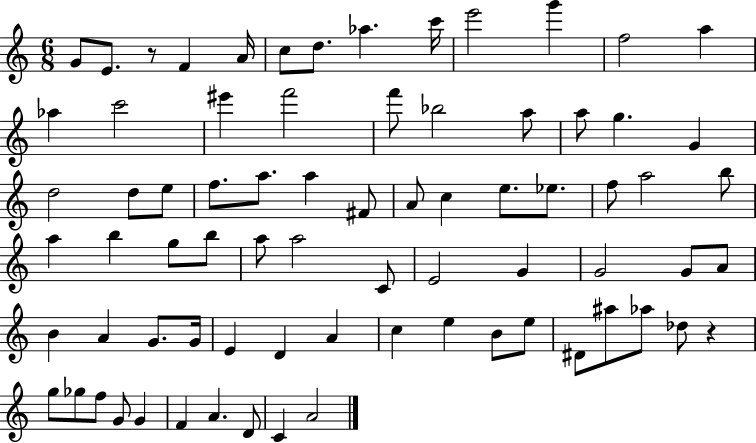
G4/e E4/e. R/e F4/q A4/s C5/e D5/e. Ab5/q. C6/s E6/h G6/q F5/h A5/q Ab5/q C6/h E#6/q F6/h F6/e Bb5/h A5/e A5/e G5/q. G4/q D5/h D5/e E5/e F5/e. A5/e. A5/q F#4/e A4/e C5/q E5/e. Eb5/e. F5/e A5/h B5/e A5/q B5/q G5/e B5/e A5/e A5/h C4/e E4/h G4/q G4/h G4/e A4/e B4/q A4/q G4/e. G4/s E4/q D4/q A4/q C5/q E5/q B4/e E5/e D#4/e A#5/e Ab5/e Db5/e R/q G5/e Gb5/e F5/e G4/e G4/q F4/q A4/q. D4/e C4/q A4/h